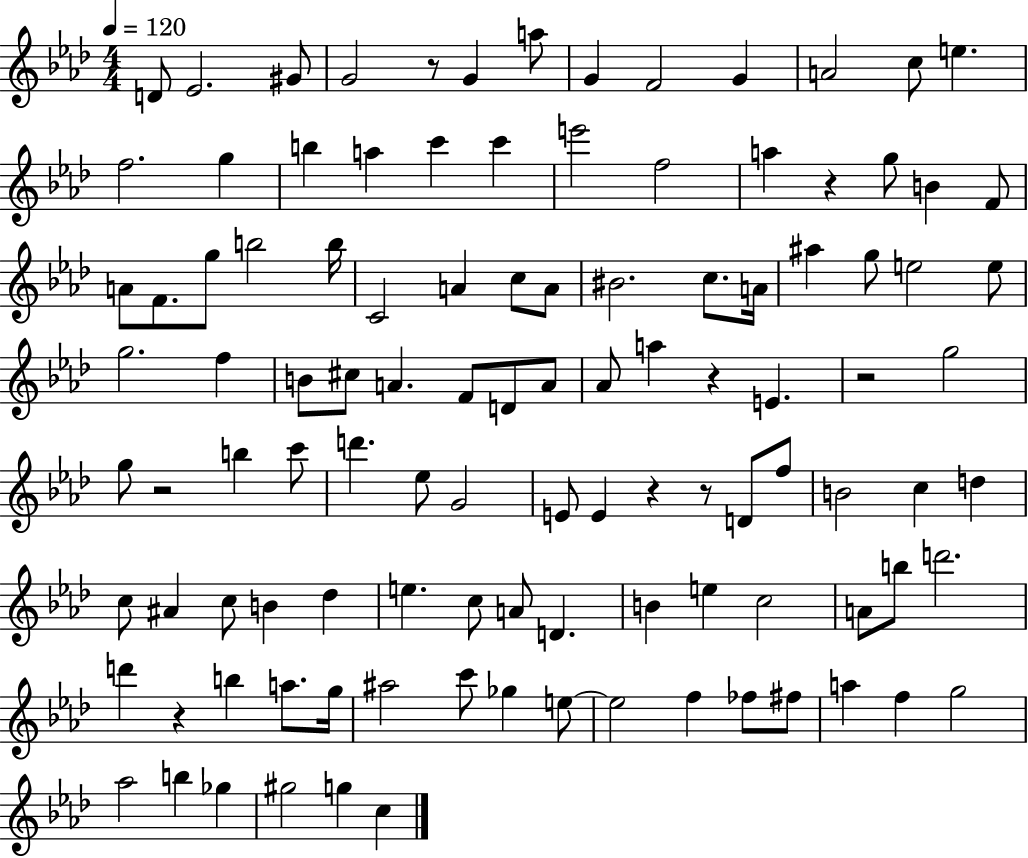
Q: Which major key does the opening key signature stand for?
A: Ab major